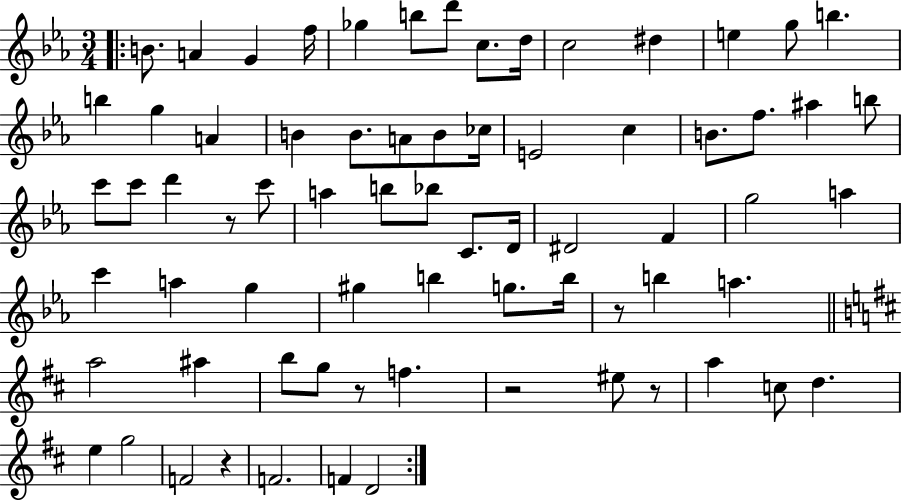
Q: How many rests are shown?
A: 6